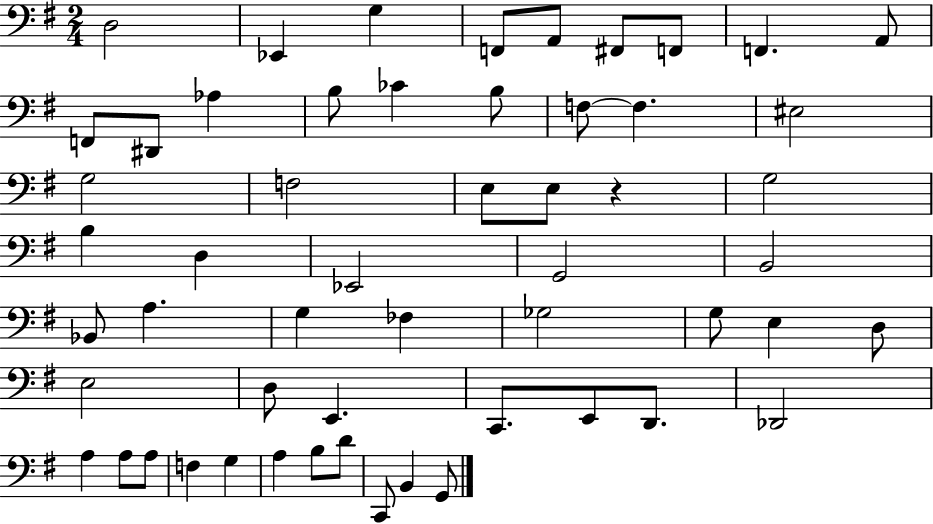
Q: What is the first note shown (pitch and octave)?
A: D3